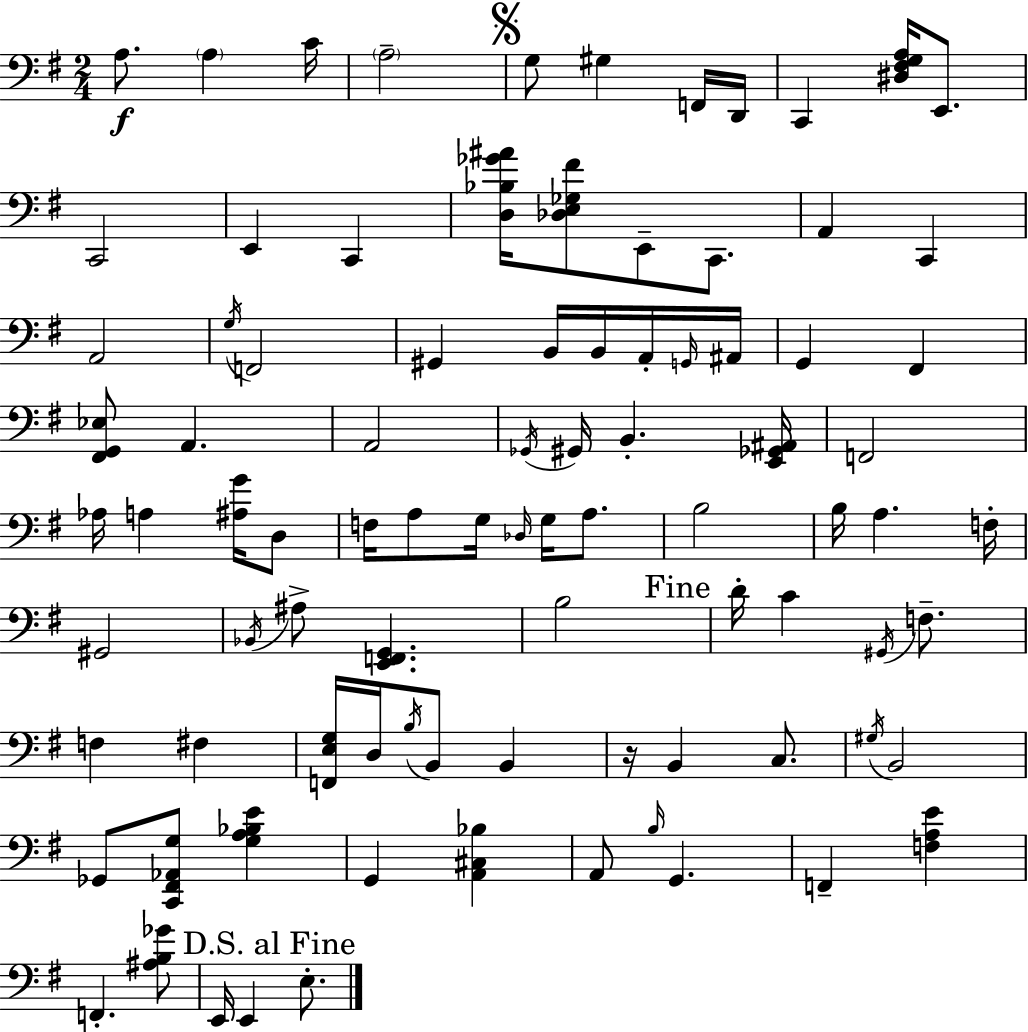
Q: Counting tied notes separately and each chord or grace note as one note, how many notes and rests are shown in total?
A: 89